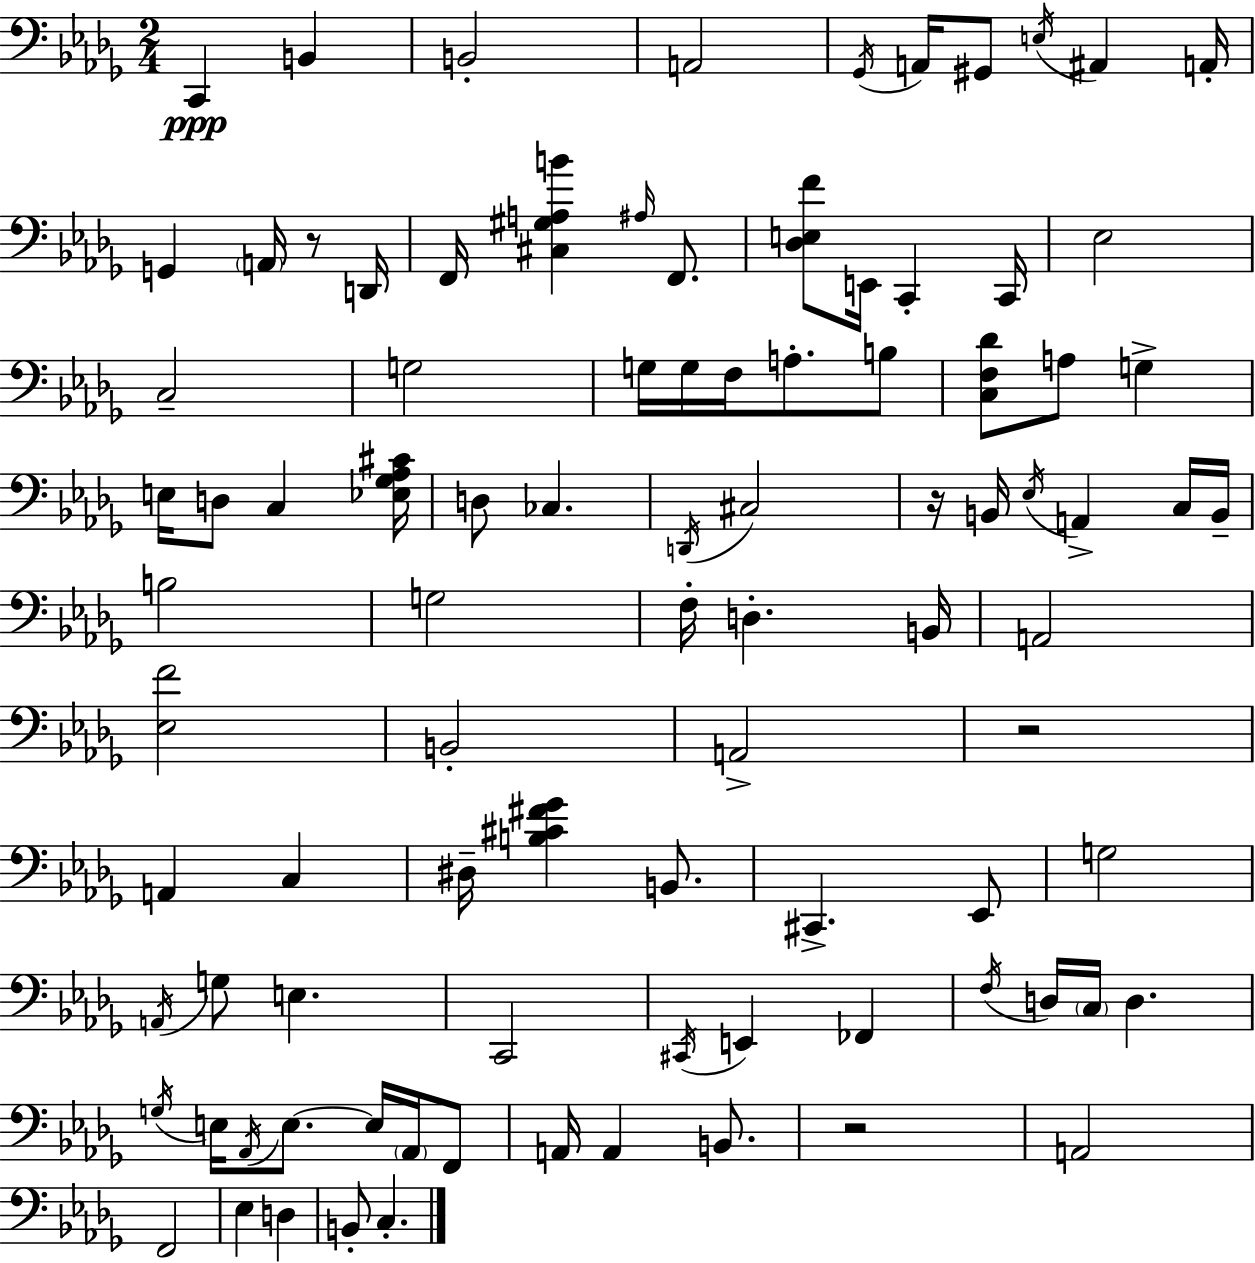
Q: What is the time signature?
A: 2/4